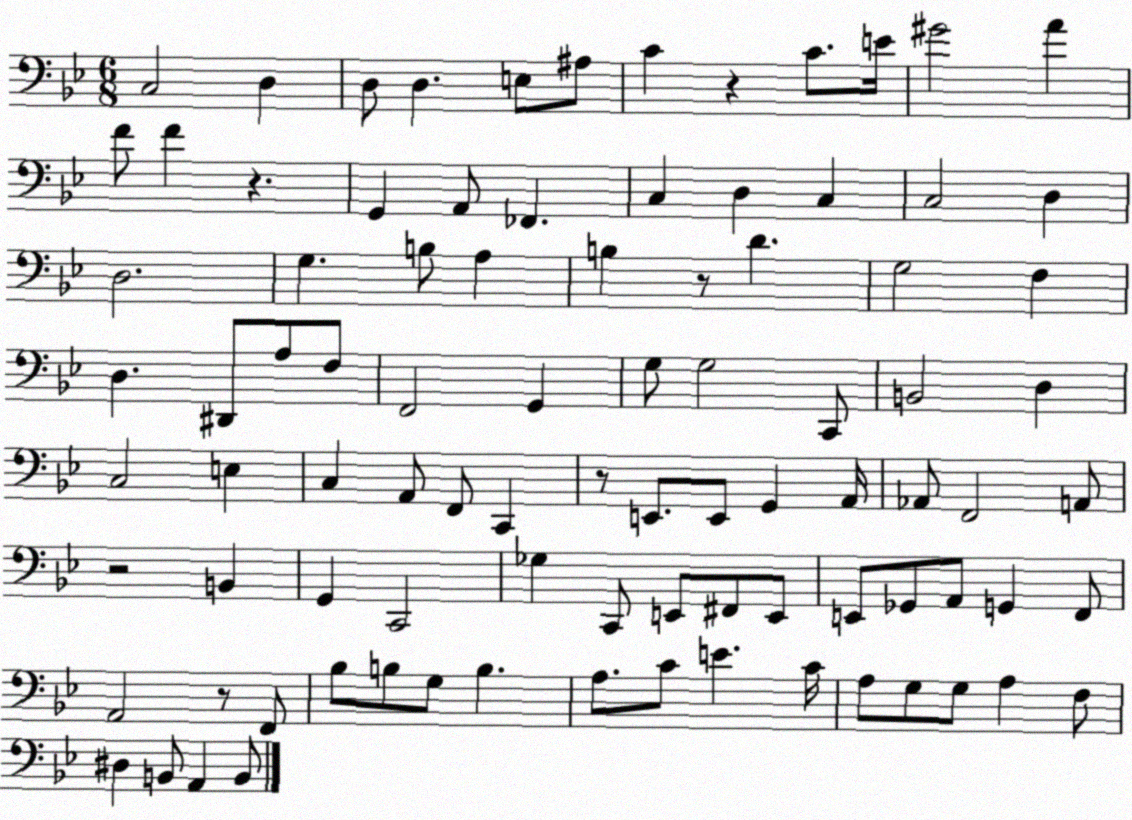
X:1
T:
M:6/8
L:1/8
K:Bb clef=bass
C,4 D,2 | D, D,3 =E, ^A, | C2 z2 C3/2 =E/2 | ^G4 A2 |
F F2 z3 | G,,2 A,, _F,,3 | C,2 D,2 C,2 | C,4 D,2 |
D,6 | G,3 =B, A,2 | =B,2 z D3 | G,4 F,2 |
D,3 ^D,, A, F, | F,,4 G,,2 | G, G,4 C,, | =B,,4 D,2 |
C,4 =E,2 | C,2 A,, F,, C,,2 | z =E,,3/2 =E,, G,,2 A,,/2 | _A,, F,,4 =A,, |
z4 =B,,2 | G,,2 C,,4 | _G,2 C,, =E,, ^F,, =E,, | =E,, _G,, A,, =G,,2 F,, |
A,,4 z F,, | B, =B, G, =B,3 | A,3/2 C =E3 C/2 | A, G, G, A,2 F, |
^D,2 =B,, A,,2 =B,, |]